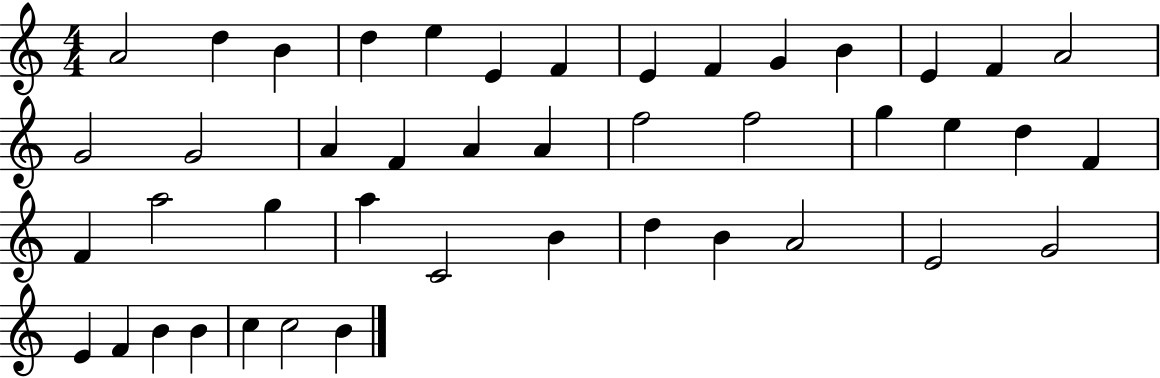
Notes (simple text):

A4/h D5/q B4/q D5/q E5/q E4/q F4/q E4/q F4/q G4/q B4/q E4/q F4/q A4/h G4/h G4/h A4/q F4/q A4/q A4/q F5/h F5/h G5/q E5/q D5/q F4/q F4/q A5/h G5/q A5/q C4/h B4/q D5/q B4/q A4/h E4/h G4/h E4/q F4/q B4/q B4/q C5/q C5/h B4/q